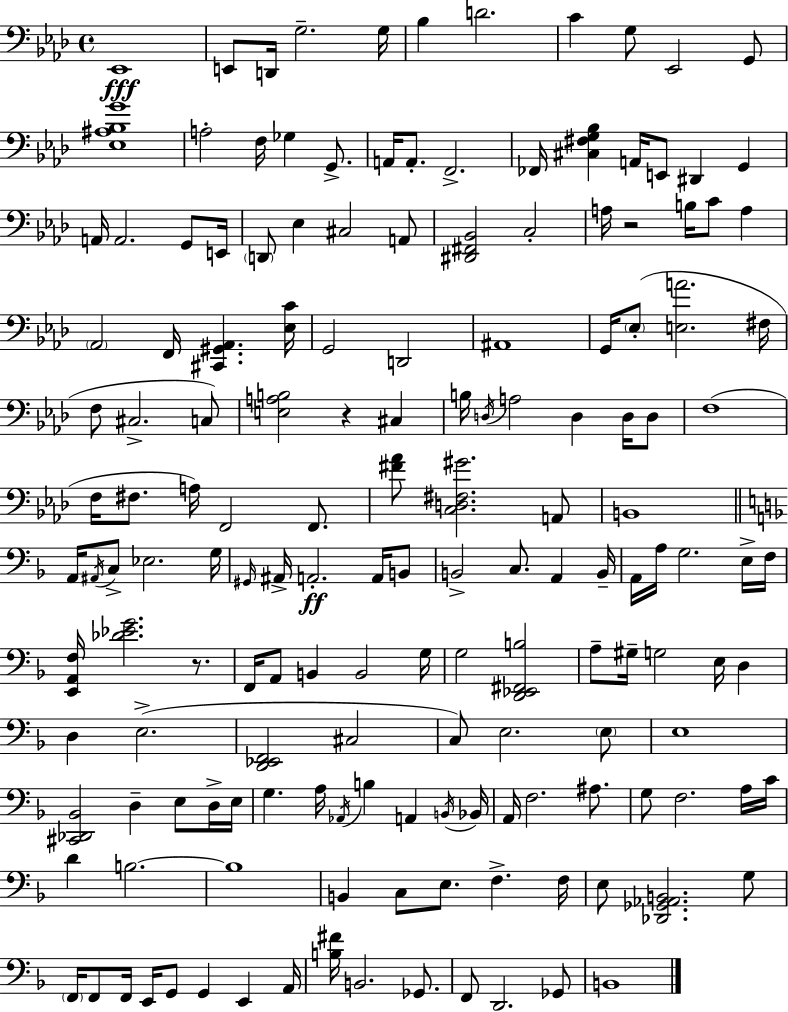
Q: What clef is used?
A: bass